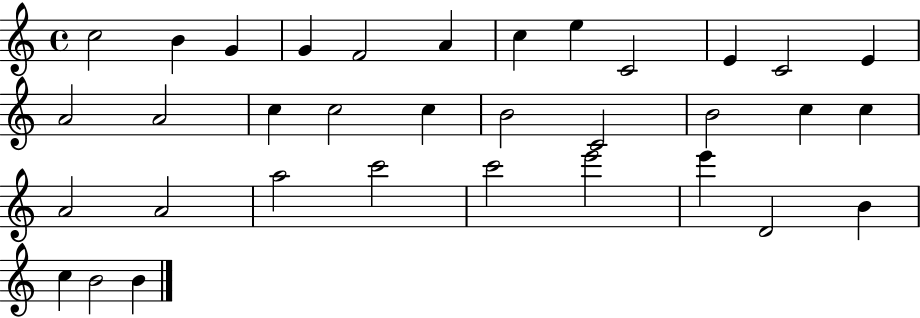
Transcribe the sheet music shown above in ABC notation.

X:1
T:
M:C
L:1/8
K:C
c4 B2 G2 | G2 F4 A2 | c2 e2 C4 | E2 C4 E2 |
A4 A4 | c2 c4 c2 | B4 C4 | B4 c2 c2 |
A4 A4 | a4 c'4 | c'4 e'4 | e'2 D4 B2 |
c2 B4 B2 |]